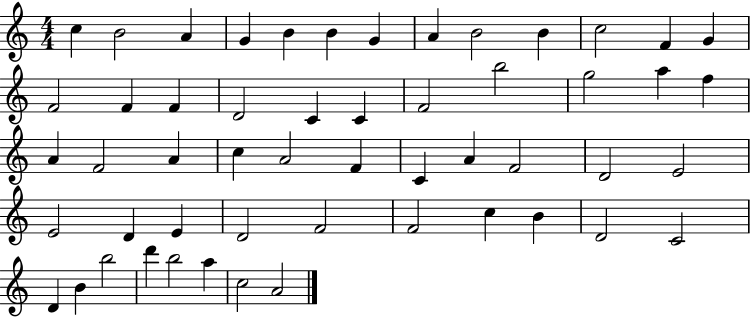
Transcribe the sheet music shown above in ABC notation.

X:1
T:
M:4/4
L:1/8
K:C
c2 B4 A2 | G2 B2 B2 G2 | A2 B4 B2 | c4 F2 G2 |
F4 F2 F2 | D4 C2 C2 | F4 b4 | g4 a2 f2 |
A2 F4 A2 | c2 A4 F2 | C2 A2 F4 | D4 E4 |
E4 D2 E2 | D4 F4 | F4 c2 B2 | D4 C4 |
D2 B2 b4 | d'2 b4 a2 | c4 A4 |]